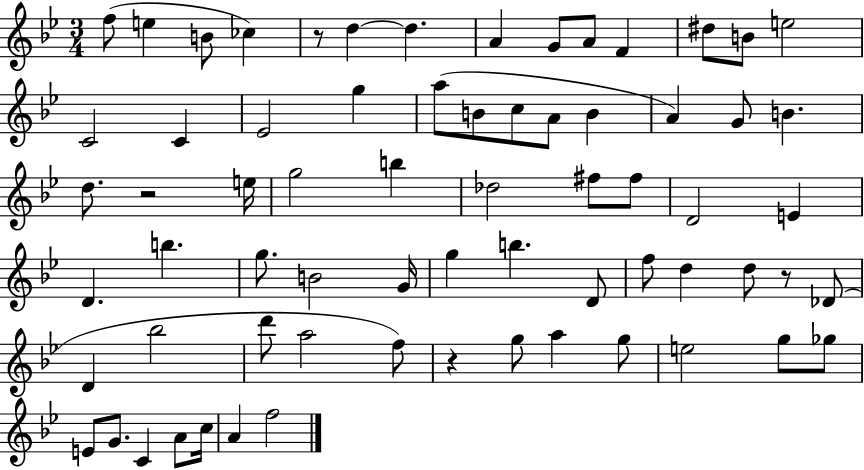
{
  \clef treble
  \numericTimeSignature
  \time 3/4
  \key bes \major
  f''8( e''4 b'8 ces''4) | r8 d''4~ d''4. | a'4 g'8 a'8 f'4 | dis''8 b'8 e''2 | \break c'2 c'4 | ees'2 g''4 | a''8( b'8 c''8 a'8 b'4 | a'4) g'8 b'4. | \break d''8. r2 e''16 | g''2 b''4 | des''2 fis''8 fis''8 | d'2 e'4 | \break d'4. b''4. | g''8. b'2 g'16 | g''4 b''4. d'8 | f''8 d''4 d''8 r8 des'8( | \break d'4 bes''2 | d'''8 a''2 f''8) | r4 g''8 a''4 g''8 | e''2 g''8 ges''8 | \break e'8 g'8. c'4 a'8 c''16 | a'4 f''2 | \bar "|."
}